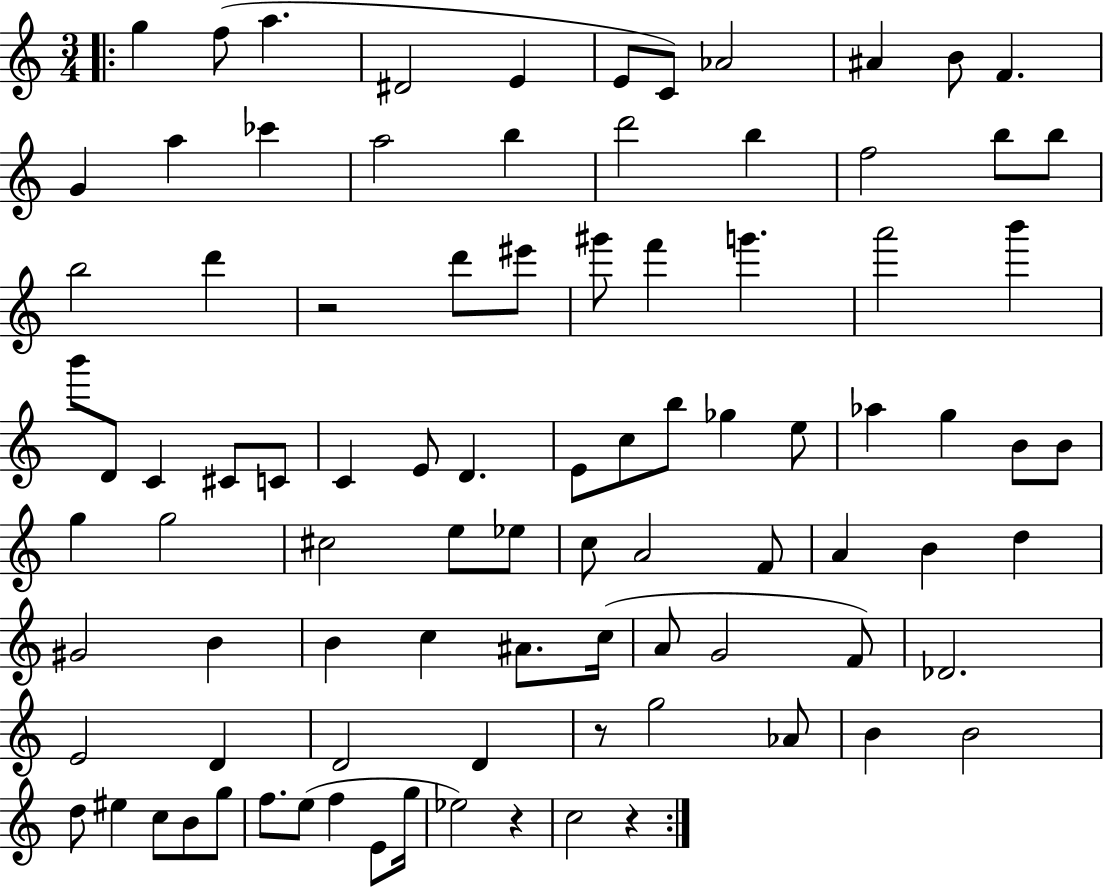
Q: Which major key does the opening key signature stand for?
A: C major